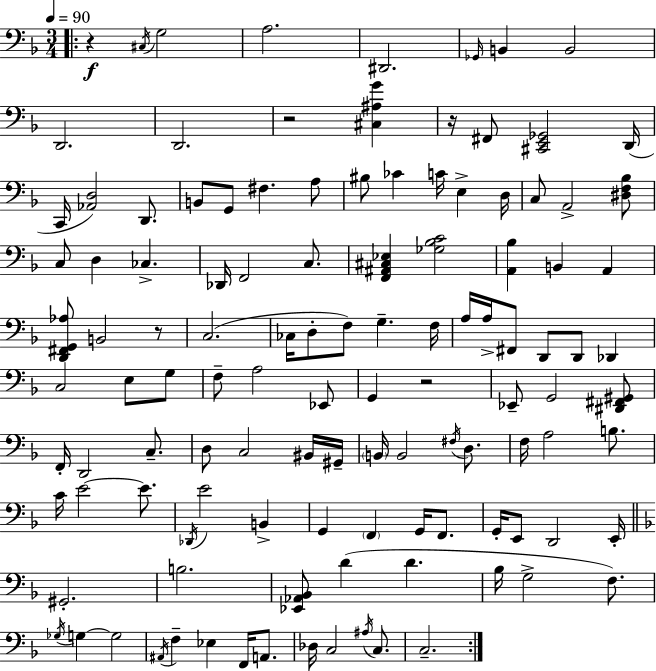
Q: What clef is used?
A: bass